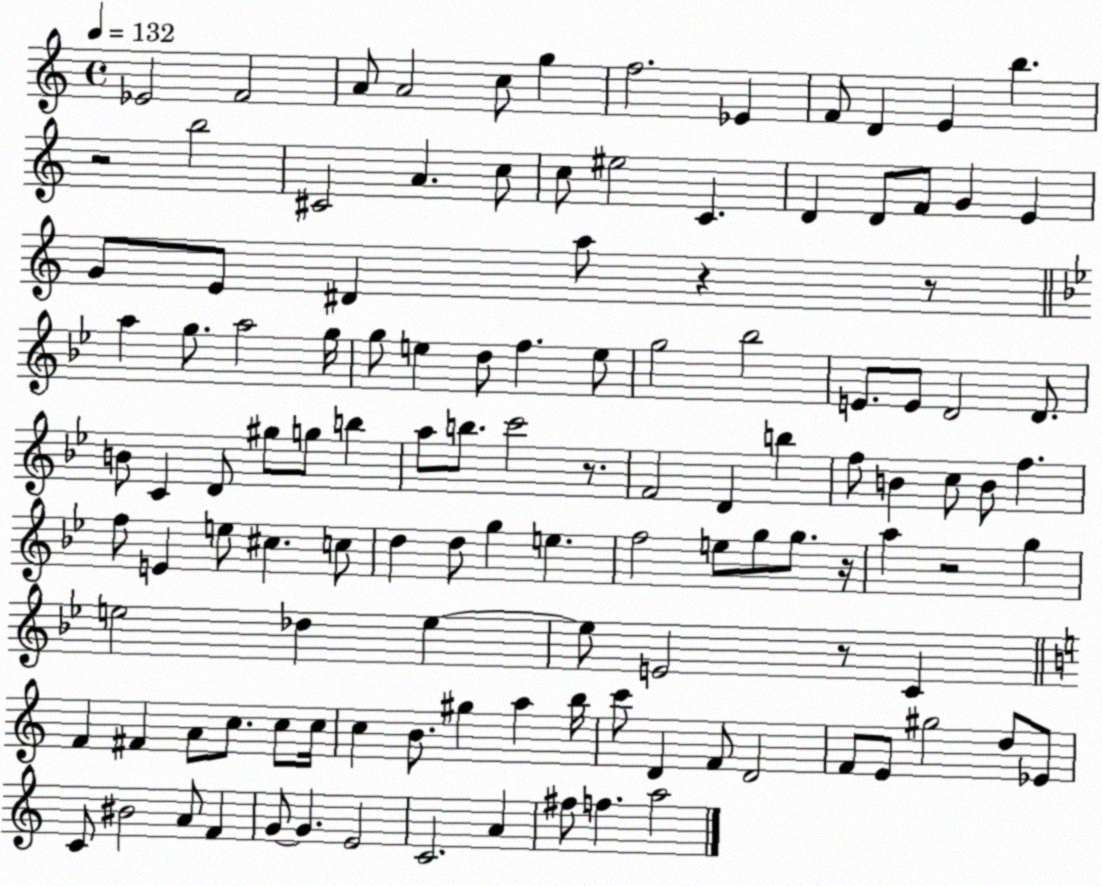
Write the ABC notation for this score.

X:1
T:
M:C
L:1/8
Q:1/4=132
K:C
_E4 F4 | A A4 c g2 | f6 _E2 | F D2 E2 b3 |
z4 b4 | ^C4 A3 =c | c ^e4 C3 | D2 D F G2 E2 |
G E ^D2 a z2 z ||
K:Bb
a2 g3/2 a4 g/2 | g =e2 d f3 =e | g4 b4 | =E3/2 =E D4 D3/2 |
=B C2 D ^g =g =b2 | a =b3/2 c'4 z3/2 | F4 D2 =b2 | f =B2 c =B f3 |
f =E2 =e ^c3 =c | d2 d g2 =e3 | f4 =e g g3/2 z/2 | a2 z4 g2 |
=e4 _d2 =e2- | =e =E4 z C2 ||
K:Am
F2 ^F2 A c3/2 c c/2 | c2 B3/2 ^g2 a2 b/2 | c' D2 F D4 | F E ^g4 d _E |
C ^B4 A F2 | G- G3 E4 | C6 A2 | ^f =f3 a4 |]